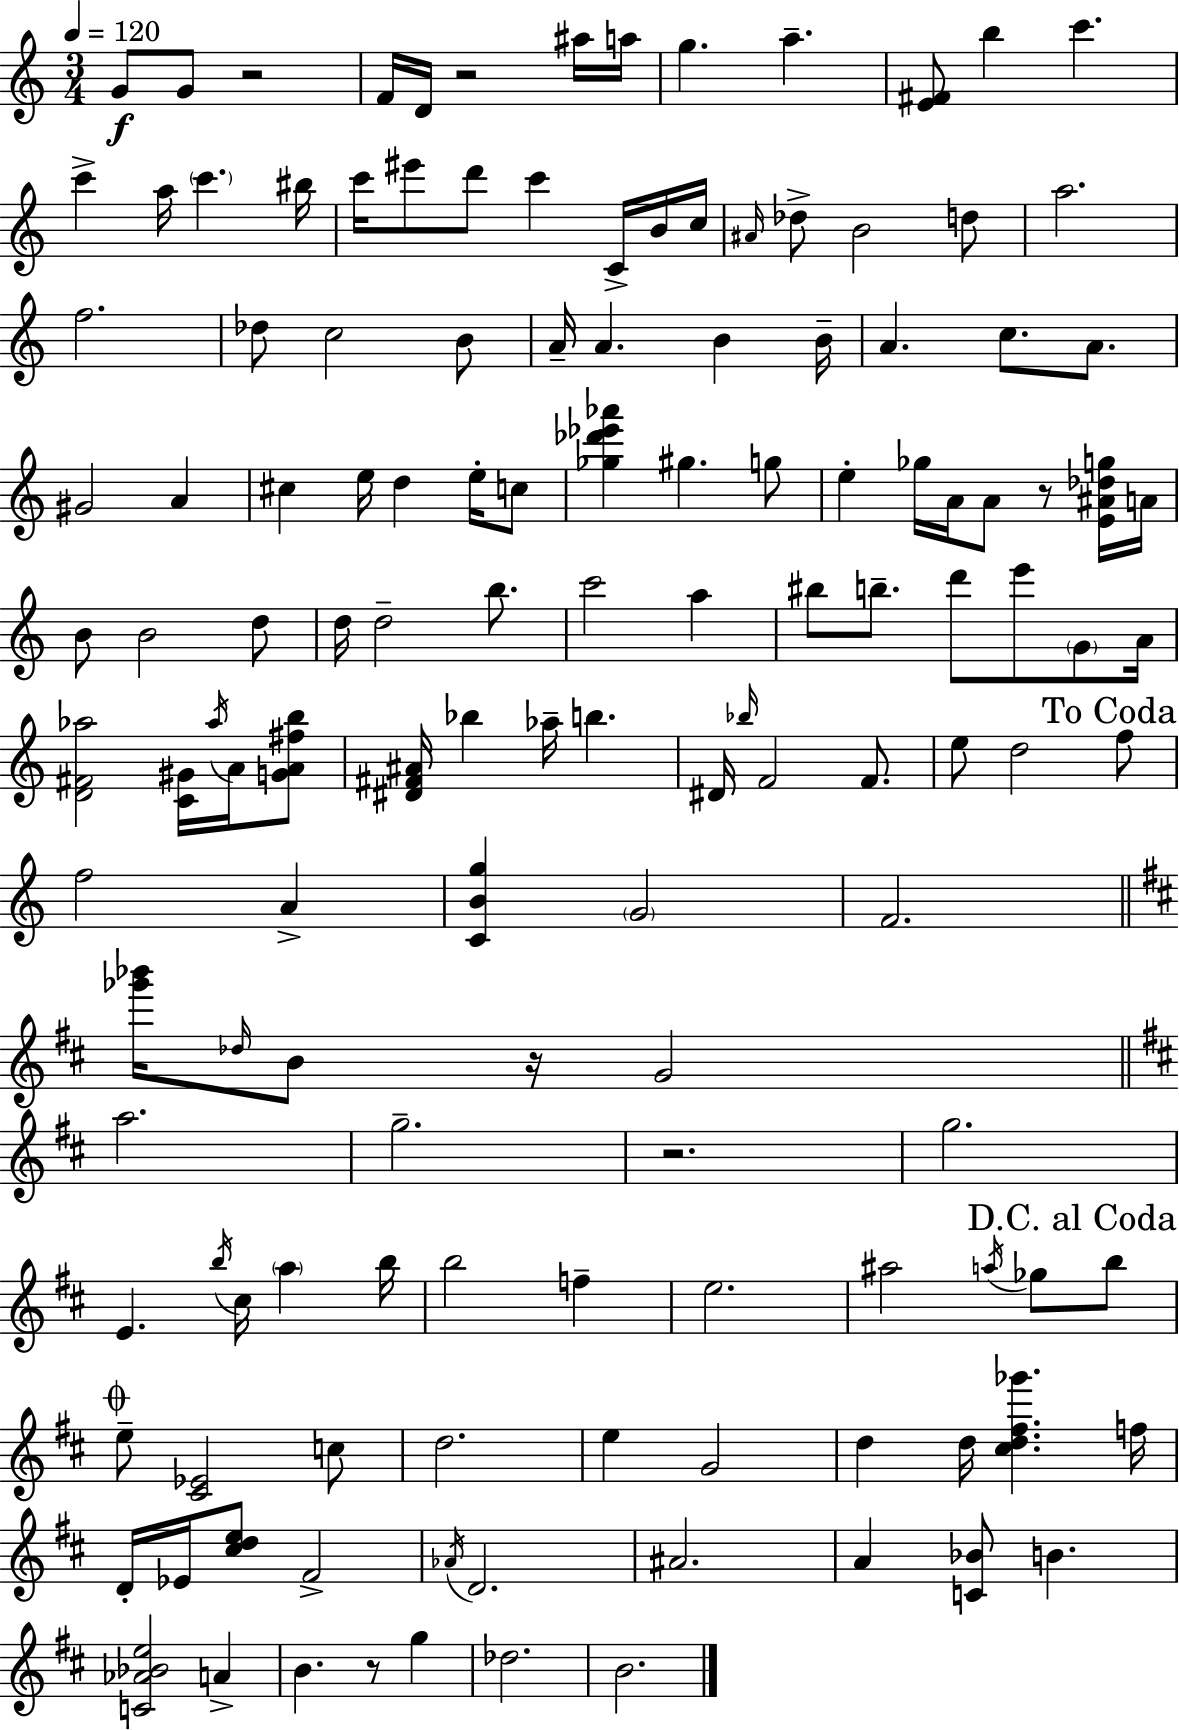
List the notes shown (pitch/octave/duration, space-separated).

G4/e G4/e R/h F4/s D4/s R/h A#5/s A5/s G5/q. A5/q. [E4,F#4]/e B5/q C6/q. C6/q A5/s C6/q. B#5/s C6/s E#6/e D6/e C6/q C4/s B4/s C5/s {A#4/s} Db5/e B4/h D5/e A5/h. F5/h. Db5/e C5/h B4/e A4/s A4/q. B4/q B4/s A4/q. C5/e. A4/e. G#4/h A4/q C#5/q E5/s D5/q E5/s C5/e [Gb5,Db6,Eb6,Ab6]/q G#5/q. G5/e E5/q Gb5/s A4/s A4/e R/e [E4,A#4,Db5,G5]/s A4/s B4/e B4/h D5/e D5/s D5/h B5/e. C6/h A5/q B#5/e B5/e. D6/e E6/e G4/e A4/s [D4,F#4,Ab5]/h [C4,G#4]/s {Ab5/s} A4/s [G4,A4,F#5,B5]/e [D#4,F#4,A#4]/s Bb5/q Ab5/s B5/q. D#4/s {Bb5/s} F4/h F4/e. E5/e D5/h F5/e F5/h A4/q [C4,B4,G5]/q G4/h F4/h. [Gb6,Bb6]/s {Db5/s} B4/e R/s G4/h A5/h. G5/h. R/h. G5/h. E4/q. {B5/s} C#5/s A5/q B5/s B5/h F5/q E5/h. A#5/h {A5/s} Gb5/e B5/e E5/e [C#4,Eb4]/h C5/e D5/h. E5/q G4/h D5/q D5/s [C#5,D5,F#5,Gb6]/q. F5/s D4/s Eb4/s [C#5,D5,E5]/e F#4/h {Ab4/s} D4/h. A#4/h. A4/q [C4,Bb4]/e B4/q. [C4,Ab4,Bb4,E5]/h A4/q B4/q. R/e G5/q Db5/h. B4/h.